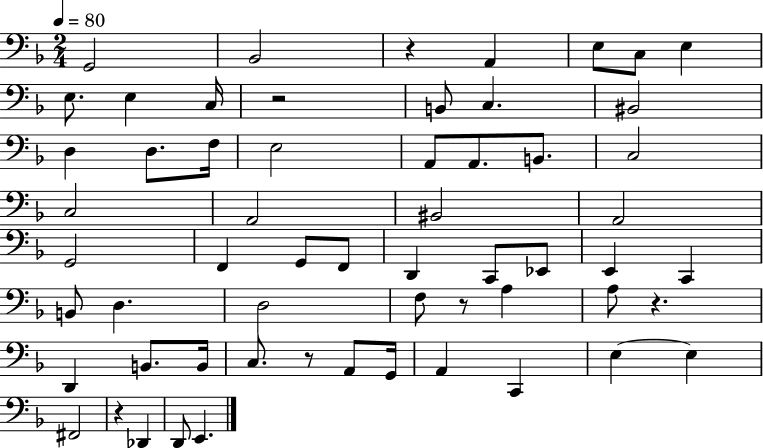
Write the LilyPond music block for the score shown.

{
  \clef bass
  \numericTimeSignature
  \time 2/4
  \key f \major
  \tempo 4 = 80
  g,2 | bes,2 | r4 a,4 | e8 c8 e4 | \break e8. e4 c16 | r2 | b,8 c4. | bis,2 | \break d4 d8. f16 | e2 | a,8 a,8. b,8. | c2 | \break c2 | a,2 | bis,2 | a,2 | \break g,2 | f,4 g,8 f,8 | d,4 c,8 ees,8 | e,4 c,4 | \break b,8 d4. | d2 | f8 r8 a4 | a8 r4. | \break d,4 b,8. b,16 | c8. r8 a,8 g,16 | a,4 c,4 | e4~ e4 | \break fis,2 | r4 des,4 | d,8 e,4. | \bar "|."
}